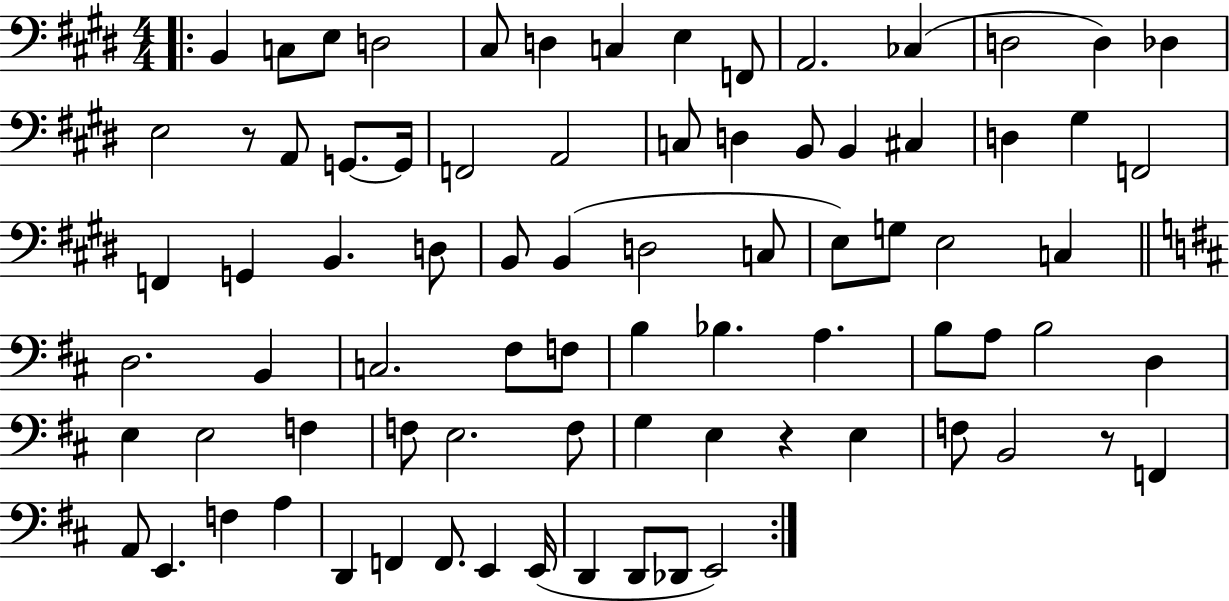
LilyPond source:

{
  \clef bass
  \numericTimeSignature
  \time 4/4
  \key e \major
  \repeat volta 2 { \bar ".|:" b,4 c8 e8 d2 | cis8 d4 c4 e4 f,8 | a,2. ces4( | d2 d4) des4 | \break e2 r8 a,8 g,8.~ g,16 | f,2 a,2 | c8 d4 b,8 b,4 cis4 | d4 gis4 f,2 | \break f,4 g,4 b,4. d8 | b,8 b,4( d2 c8 | e8) g8 e2 c4 | \bar "||" \break \key b \minor d2. b,4 | c2. fis8 f8 | b4 bes4. a4. | b8 a8 b2 d4 | \break e4 e2 f4 | f8 e2. f8 | g4 e4 r4 e4 | f8 b,2 r8 f,4 | \break a,8 e,4. f4 a4 | d,4 f,4 f,8. e,4 e,16( | d,4 d,8 des,8 e,2) | }
}